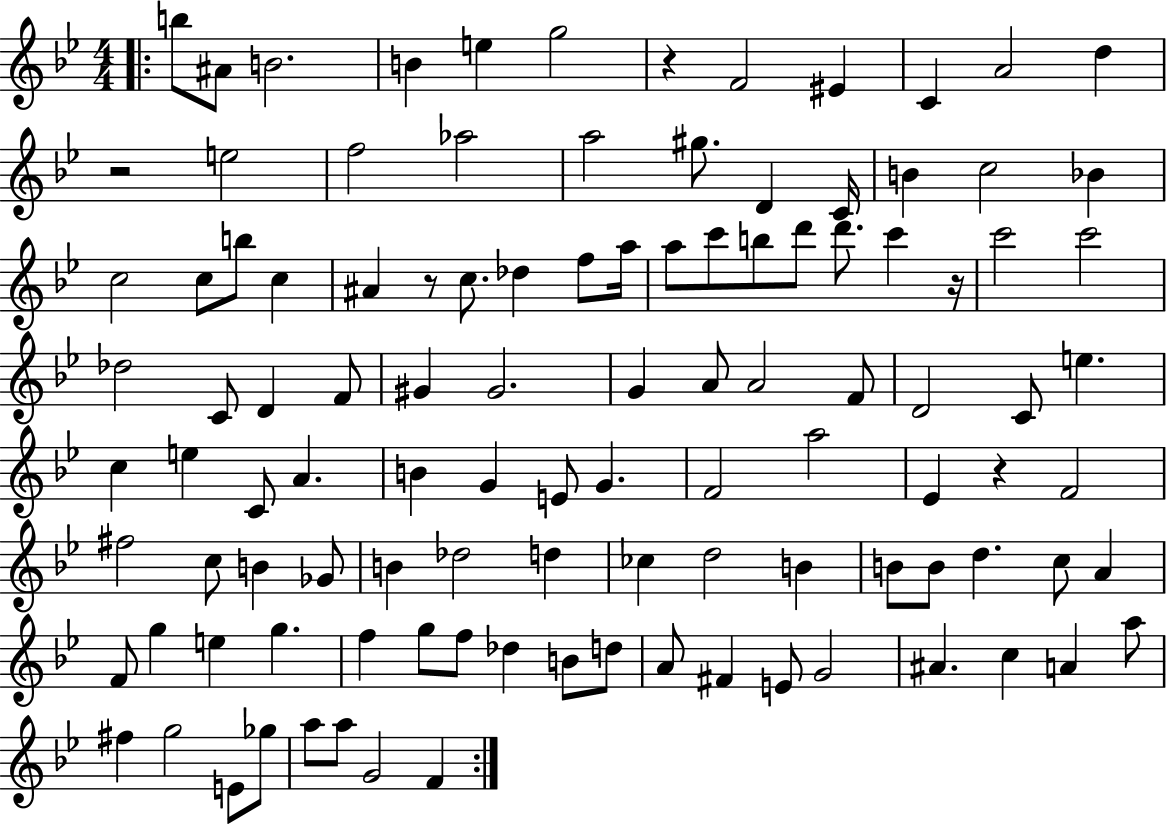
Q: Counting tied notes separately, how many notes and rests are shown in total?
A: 109